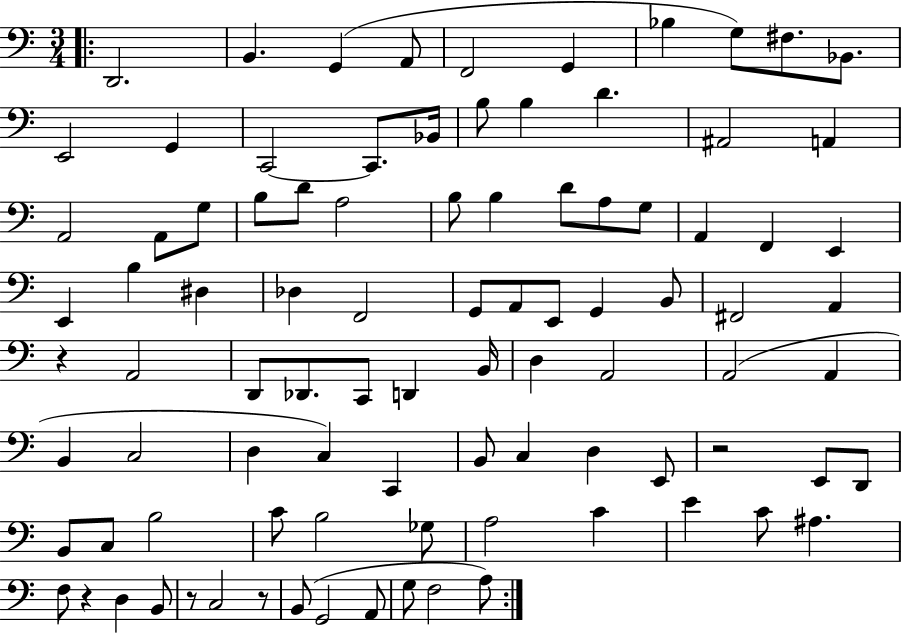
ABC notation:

X:1
T:
M:3/4
L:1/8
K:C clef=bass
|: D,,6 | B,,3 (G,,2 A,, | F,,4 G,,2 | _B,2 G,) ^F,3/2 _B,,3/2 |
E,,4 G,,2 | C,,4- C,,3/2 _B,,/2 | B, B,2 D3 | ^A,,4 =A,,2 |
A,,4 A,, G, | B, D A,4 | B, B,2 D A, G, | A,,2 F,,2 E,,2 |
E,,2 B,2 ^D,2 | _D,2 F,,4 | G,, A,, E,, G,,2 B,, | ^F,,4 A,,2 |
z2 A,,4 | D,, _D,,3/2 C,, =D,,2 B,,/2 | D,2 A,,4 | (A,,4 A,,2 |
B,,2 C,4 | D,2 C,2) C,,2 | B,, C,2 D,2 E,, | z4 E,, D,, |
B,, C, B,4 | C B,4 _G, | A,4 C2 | E2 C ^A,3 |
F, z2 D,2 B,, | z C,4 z | (B,, G,,4 A,, | G, F,4 A,) :|